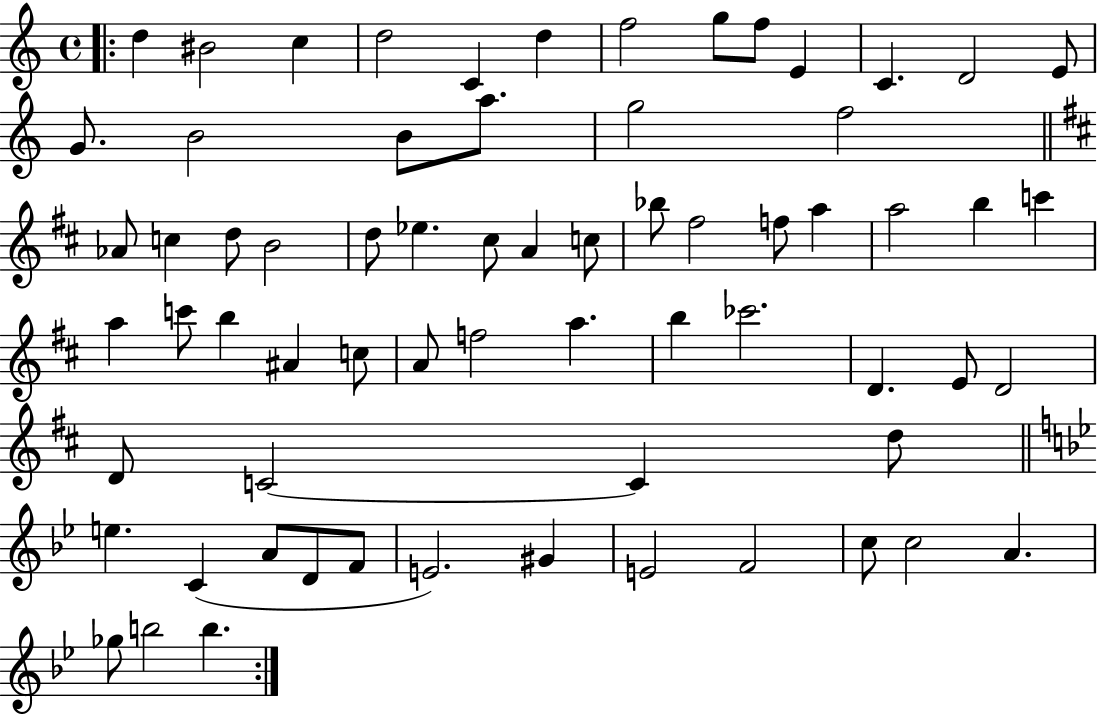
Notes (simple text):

D5/q B#4/h C5/q D5/h C4/q D5/q F5/h G5/e F5/e E4/q C4/q. D4/h E4/e G4/e. B4/h B4/e A5/e. G5/h F5/h Ab4/e C5/q D5/e B4/h D5/e Eb5/q. C#5/e A4/q C5/e Bb5/e F#5/h F5/e A5/q A5/h B5/q C6/q A5/q C6/e B5/q A#4/q C5/e A4/e F5/h A5/q. B5/q Cb6/h. D4/q. E4/e D4/h D4/e C4/h C4/q D5/e E5/q. C4/q A4/e D4/e F4/e E4/h. G#4/q E4/h F4/h C5/e C5/h A4/q. Gb5/e B5/h B5/q.